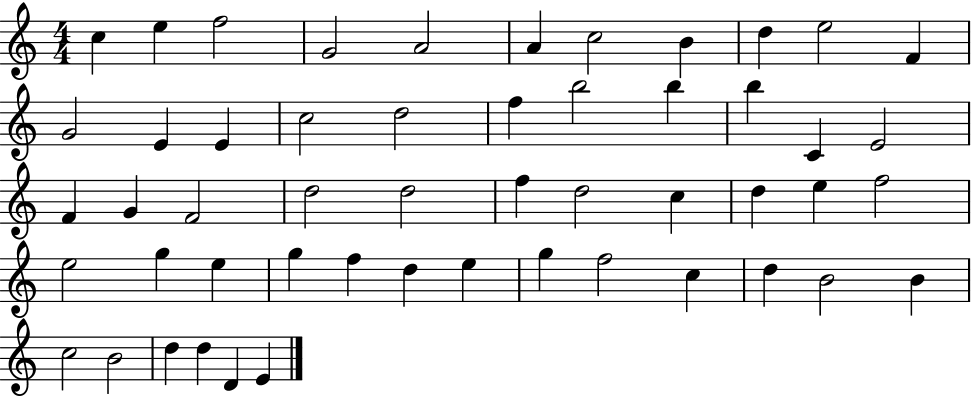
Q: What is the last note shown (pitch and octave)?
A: E4